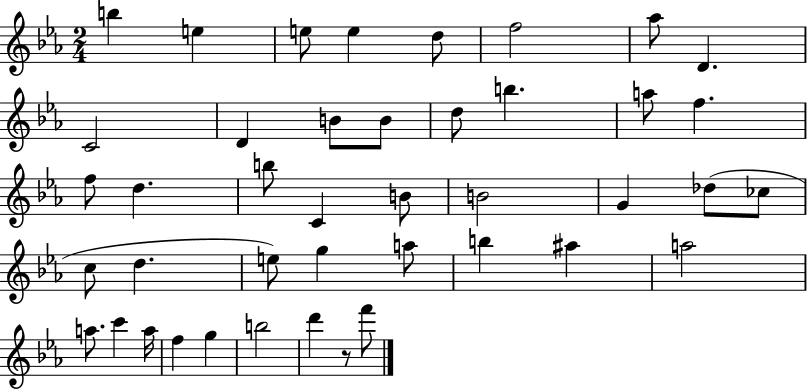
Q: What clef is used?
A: treble